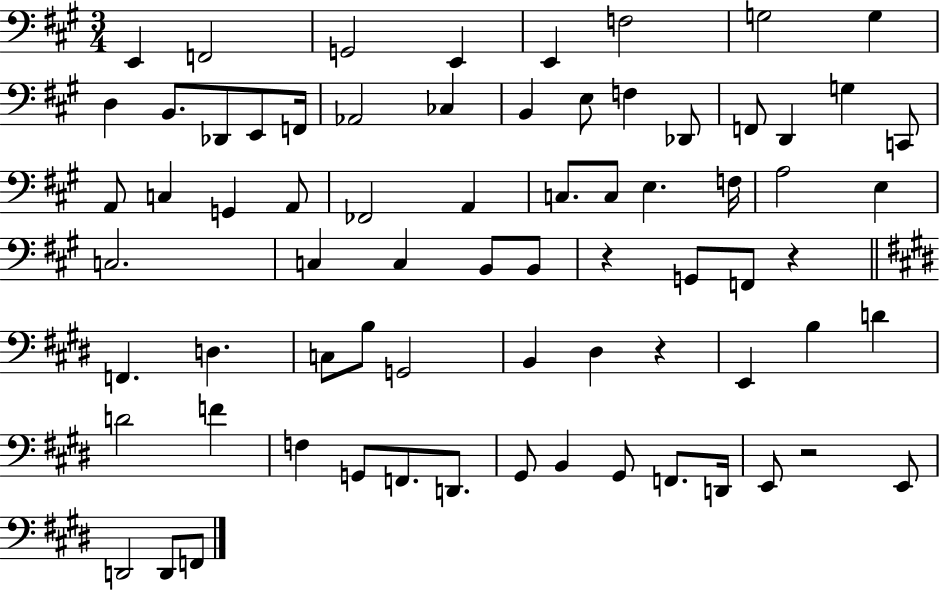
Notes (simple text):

E2/q F2/h G2/h E2/q E2/q F3/h G3/h G3/q D3/q B2/e. Db2/e E2/e F2/s Ab2/h Cb3/q B2/q E3/e F3/q Db2/e F2/e D2/q G3/q C2/e A2/e C3/q G2/q A2/e Fb2/h A2/q C3/e. C3/e E3/q. F3/s A3/h E3/q C3/h. C3/q C3/q B2/e B2/e R/q G2/e F2/e R/q F2/q. D3/q. C3/e B3/e G2/h B2/q D#3/q R/q E2/q B3/q D4/q D4/h F4/q F3/q G2/e F2/e. D2/e. G#2/e B2/q G#2/e F2/e. D2/s E2/e R/h E2/e D2/h D2/e F2/e